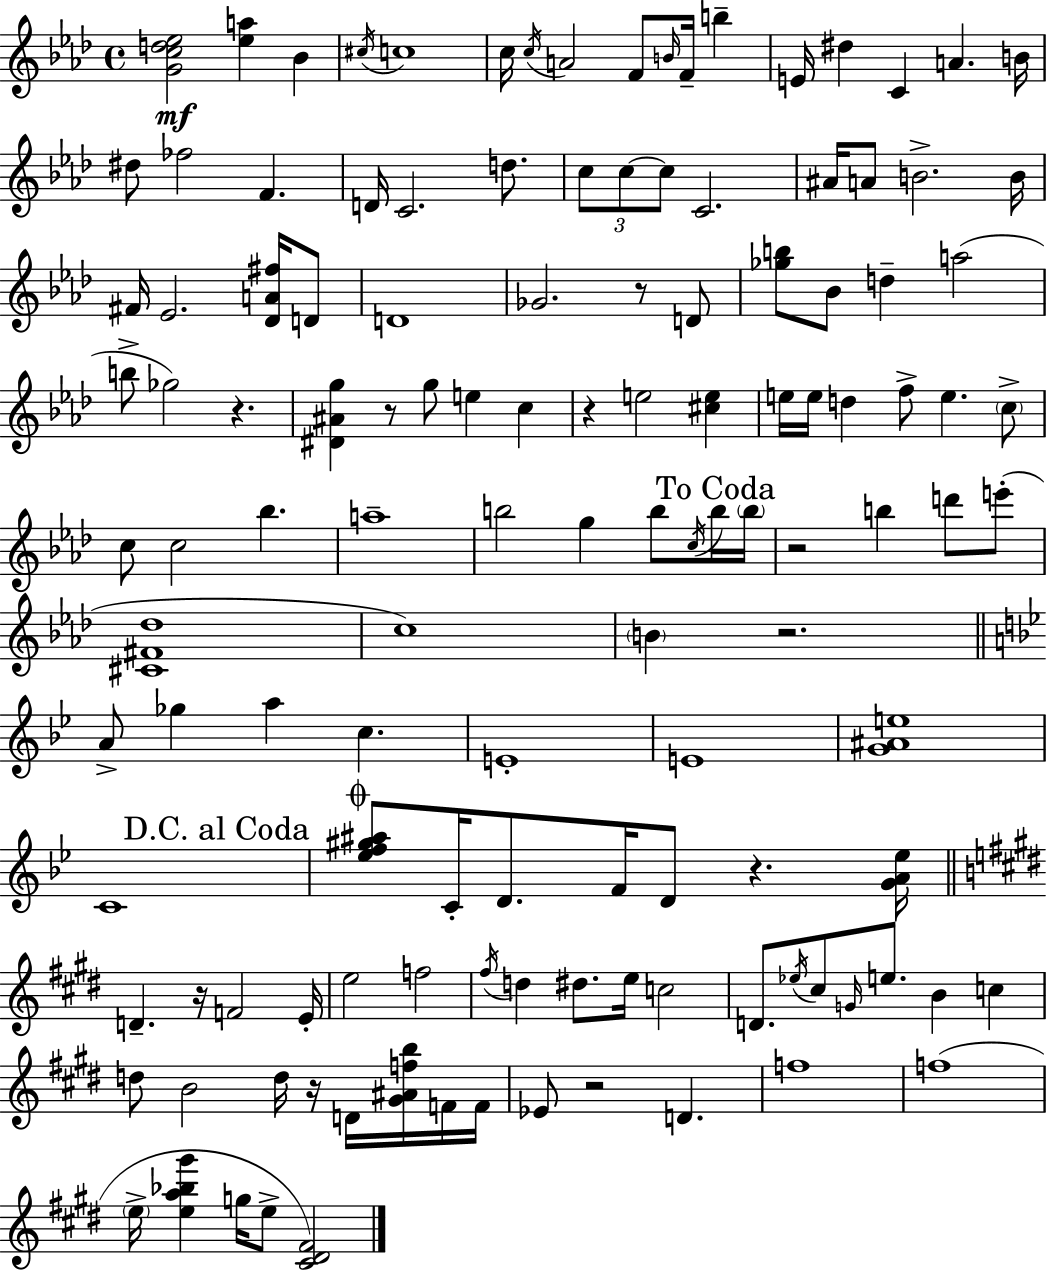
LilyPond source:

{
  \clef treble
  \time 4/4
  \defaultTimeSignature
  \key aes \major
  <g' c'' d'' ees''>2\mf <ees'' a''>4 bes'4 | \acciaccatura { cis''16 } c''1 | c''16 \acciaccatura { c''16 } a'2 f'8 \grace { b'16 } f'16-- b''4-- | e'16 dis''4 c'4 a'4. b'16 | \break dis''8 fes''2 f'4. | d'16 c'2. d''8. | \tuplet 3/2 { c''8 c''8~ c''8 } c'2. | ais'16 a'8 b'2.-> b'16 | \break fis'16 ees'2. <des' a' fis''>16 d'8 | d'1 | ges'2. r8 d'8 | <ges'' b''>8 bes'8 d''4-- a''2( | \break b''8-> ges''2) r4. | <dis' ais' g''>4 r8 g''8 e''4 c''4 | r4 e''2 <cis'' e''>4 | e''16 e''16 d''4 f''8-> e''4. \parenthesize c''8-> | \break c''8 c''2 bes''4. | a''1-- | b''2 g''4 b''8 \acciaccatura { c''16 } b''16 \parenthesize b''16 | \once \override Score.RehearsalMark.break-visibility = #begin-of-line-invisible \once \override Score.RehearsalMark.self-alignment-X = #RIGHT \mark "To Coda" r2 b''4 d'''8 e'''8-.( | \break <cis' fis' des''>1 | c''1) | \parenthesize b'4 r2. | \bar "||" \break \key g \minor a'8-> ges''4 a''4 c''4. | e'1-. | e'1 | <g' ais' e''>1 | \break c'1 | \once \override Score.RehearsalMark.break-visibility = #begin-of-line-invisible \once \override Score.RehearsalMark.self-alignment-X = #RIGHT \mark "D.C. al Coda" <>^\markup { \musicglyph "scripts.coda" } <ees'' f'' gis'' ais''>8 c'16-. d'8. f'16 d'8 r4. <g' a' ees''>16 | \bar "||" \break \key e \major d'4.-- r16 f'2 e'16-. | e''2 f''2 | \acciaccatura { fis''16 } d''4 dis''8. e''16 c''2 | d'8. \acciaccatura { ees''16 } cis''8 \grace { g'16 } e''8. b'4 c''4 | \break d''8 b'2 d''16 r16 d'16 <gis' ais' f'' b''>16 f'16 f'16 | ees'8 r2 d'4. | f''1 | f''1( | \break \parenthesize e''16-> <e'' a'' bes'' gis'''>4 g''16 e''8-> <cis' dis' fis'>2) | \bar "|."
}